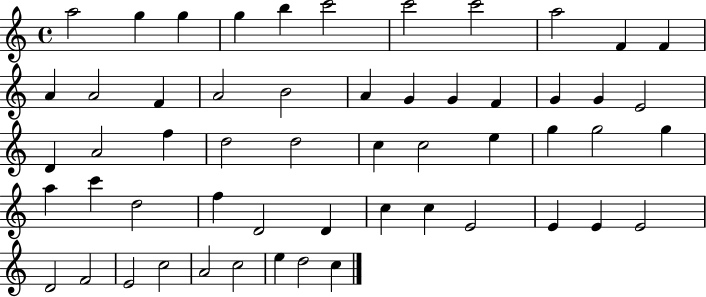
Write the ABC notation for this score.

X:1
T:
M:C
L:1/8
K:C
a4 g2 g2 | g2 b2 c'4 | c'4 c'4 | a4 F2 F2 |
A2 A4 F2 | A4 B4 | A2 G2 G2 F2 | G2 G2 E4 |
D2 A4 f2 | d4 d4 | c2 c4 e2 | g2 g4 g2 |
a2 c'2 d4 | f2 D4 D2 | c2 c2 E4 | E2 E2 E4 |
D4 F4 | E4 c4 | A4 c4 | e2 d4 c2 |]